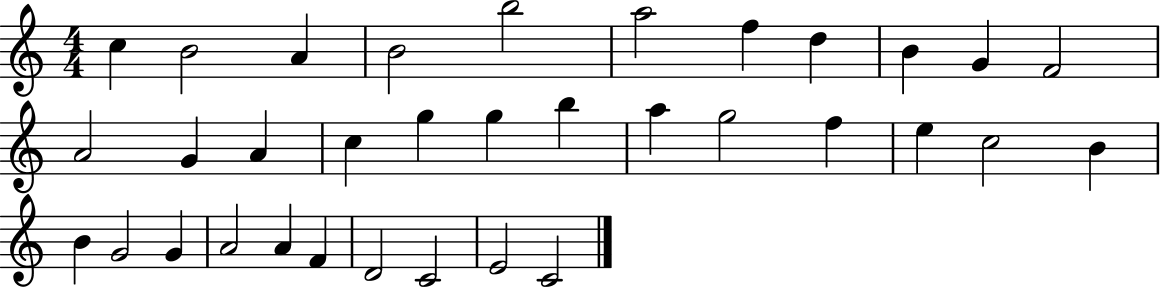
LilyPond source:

{
  \clef treble
  \numericTimeSignature
  \time 4/4
  \key c \major
  c''4 b'2 a'4 | b'2 b''2 | a''2 f''4 d''4 | b'4 g'4 f'2 | \break a'2 g'4 a'4 | c''4 g''4 g''4 b''4 | a''4 g''2 f''4 | e''4 c''2 b'4 | \break b'4 g'2 g'4 | a'2 a'4 f'4 | d'2 c'2 | e'2 c'2 | \break \bar "|."
}